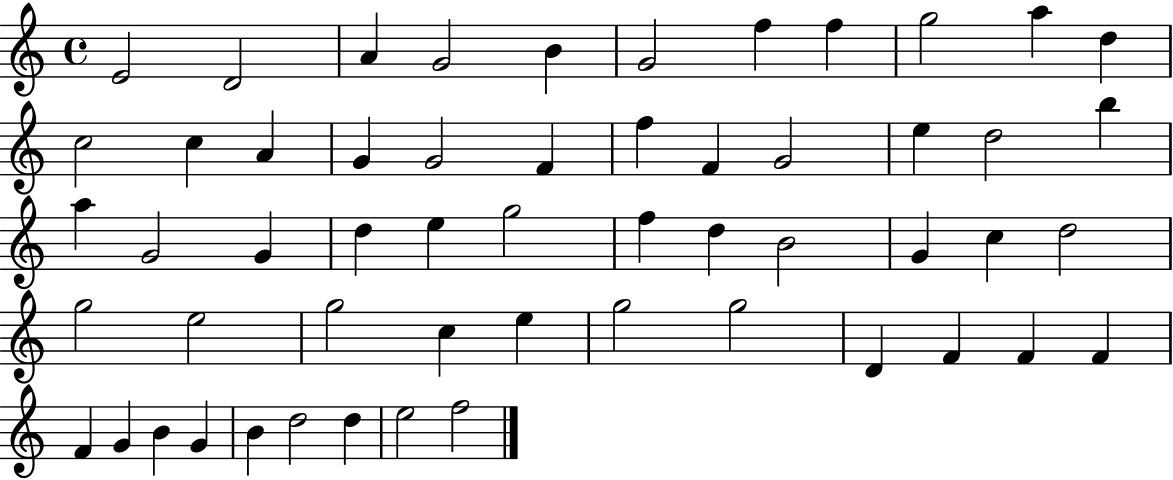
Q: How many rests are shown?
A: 0